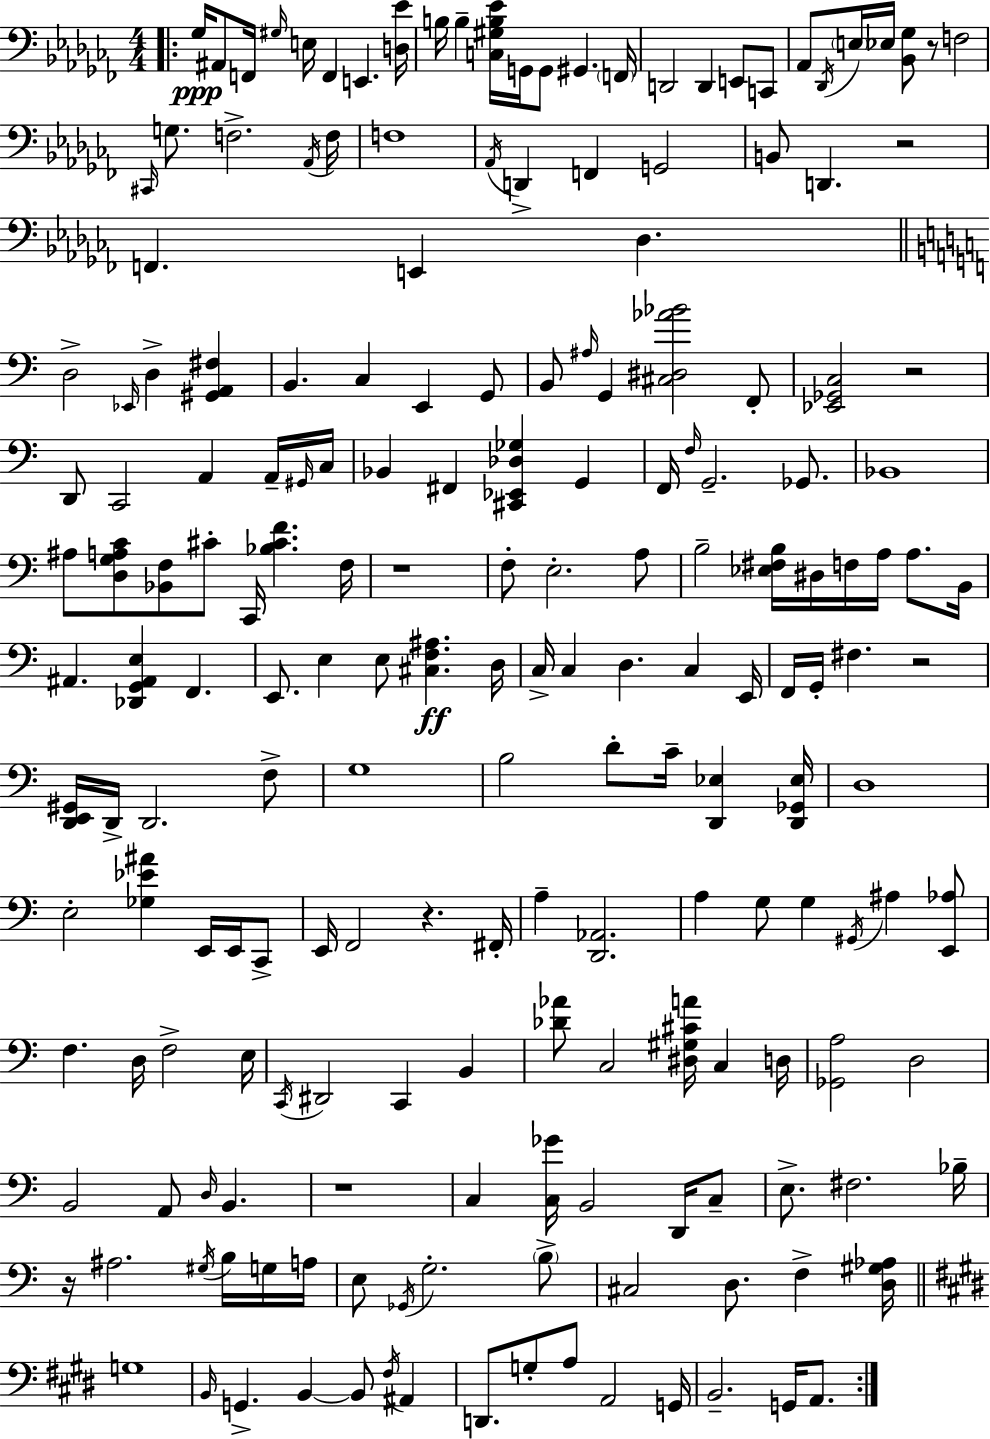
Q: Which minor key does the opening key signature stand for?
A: Ab minor